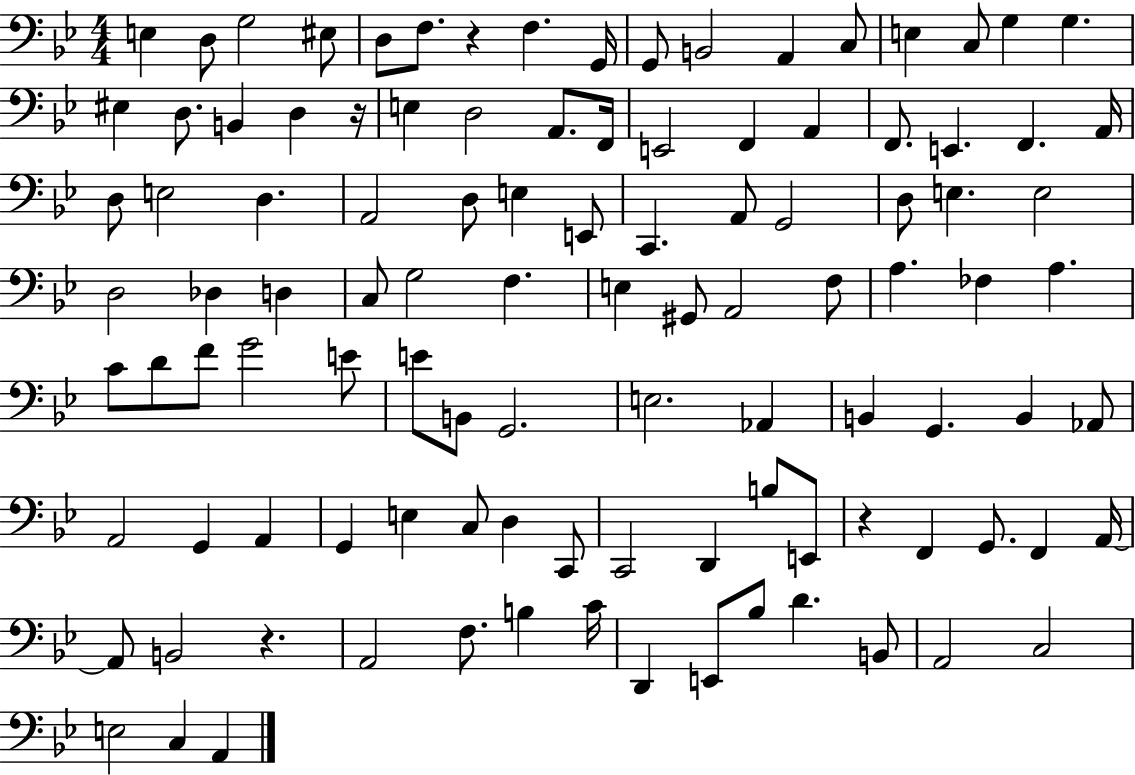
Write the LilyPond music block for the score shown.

{
  \clef bass
  \numericTimeSignature
  \time 4/4
  \key bes \major
  e4 d8 g2 eis8 | d8 f8. r4 f4. g,16 | g,8 b,2 a,4 c8 | e4 c8 g4 g4. | \break eis4 d8. b,4 d4 r16 | e4 d2 a,8. f,16 | e,2 f,4 a,4 | f,8. e,4. f,4. a,16 | \break d8 e2 d4. | a,2 d8 e4 e,8 | c,4. a,8 g,2 | d8 e4. e2 | \break d2 des4 d4 | c8 g2 f4. | e4 gis,8 a,2 f8 | a4. fes4 a4. | \break c'8 d'8 f'8 g'2 e'8 | e'8 b,8 g,2. | e2. aes,4 | b,4 g,4. b,4 aes,8 | \break a,2 g,4 a,4 | g,4 e4 c8 d4 c,8 | c,2 d,4 b8 e,8 | r4 f,4 g,8. f,4 a,16~ | \break a,8 b,2 r4. | a,2 f8. b4 c'16 | d,4 e,8 bes8 d'4. b,8 | a,2 c2 | \break e2 c4 a,4 | \bar "|."
}